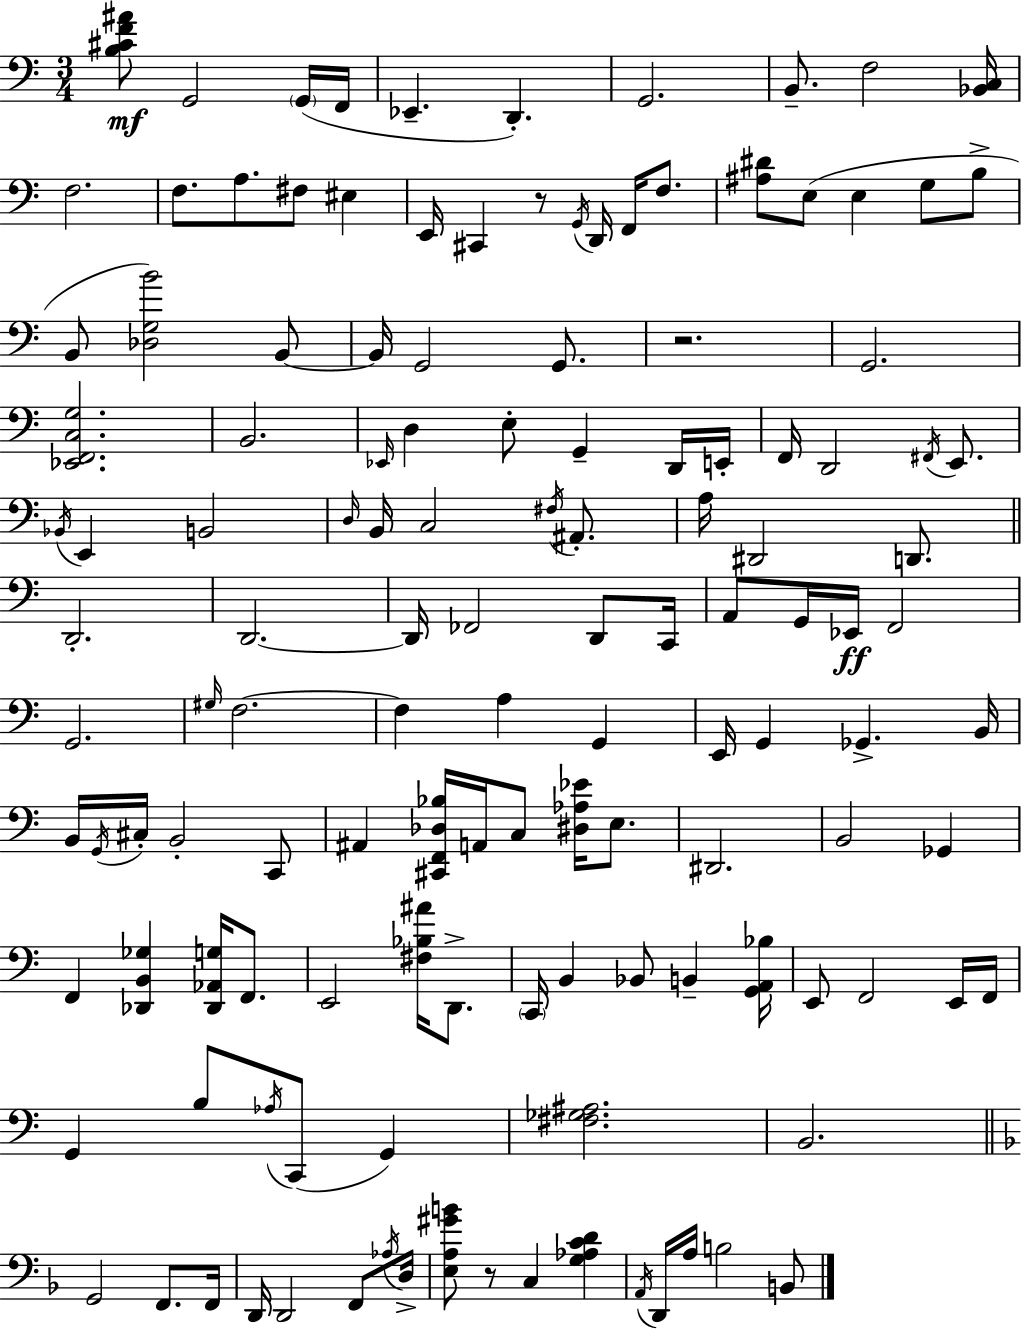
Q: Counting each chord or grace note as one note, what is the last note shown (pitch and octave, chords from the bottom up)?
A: B2